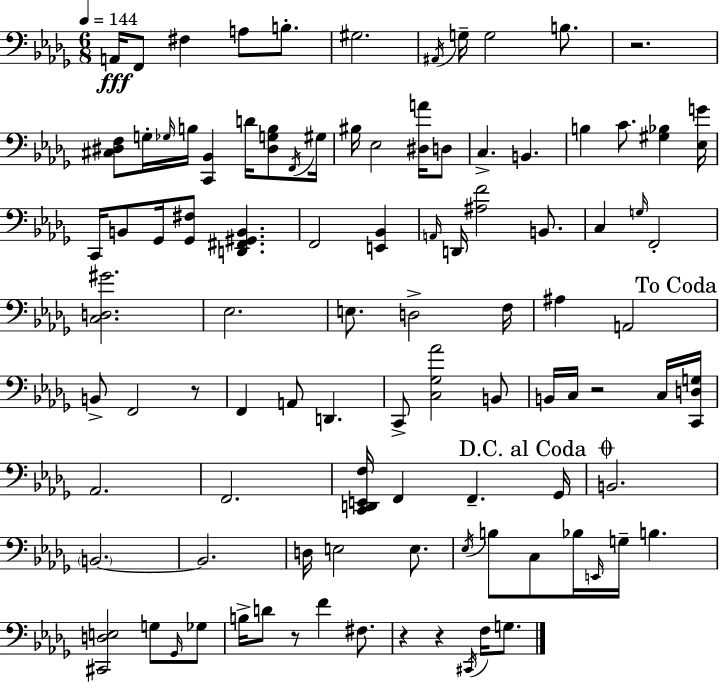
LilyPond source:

{
  \clef bass
  \numericTimeSignature
  \time 6/8
  \key bes \minor
  \tempo 4 = 144
  a,16\fff f,8 fis4 a8 b8.-. | gis2. | \acciaccatura { ais,16 } g16-- g2 b8. | r2. | \break <cis dis f>8 g16-. \grace { ges16 } b16 <c, bes,>4 d'16 <dis g b>8 \acciaccatura { f,16 } gis16 | bis16 ees2 <dis a'>16 d8 | c4.-> b,4. | b4 c'8. <gis bes>4 <ees g'>16 | \break c,16 b,8 ges,16 <ges, fis>8 <d, fis, gis, b,>4. | f,2 <e, bes,>4 | \grace { a,16 } d,16 <ais f'>2 b,8. | c4 \grace { g16 } f,2-. | \break <c d gis'>2. | ees2. | e8. d2-> f16 | ais4 a,2 | \break \once \override Score.RehearsalMark.break-visibility = #begin-of-line-invisible \once \override Score.RehearsalMark.self-alignment-X = #RIGHT \mark "To Coda" b,8-> f,2 r8 | f,4 a,8 d,4. | c,8-> <c ges aes'>2 b,8 | b,16 c16 r2 c16 <c, d g>16 | \break aes,2. | f,2. | <c, d, e, f>16 f,4 f,4.-- ges,16 | \once \override Score.RehearsalMark.break-visibility = #begin-of-line-invisible \once \override Score.RehearsalMark.self-alignment-X = #RIGHT \mark "D.C. al Coda" <>^\markup { \musicglyph "scripts.coda" } b,2. | \break \parenthesize b,2.~ | b,2. | d16 e2 e8. | \acciaccatura { ees16 } b8 c8 bes16 \grace { e,16 } g16-- b4. | \break <cis, d e>2 g8 \grace { ges,16 } ges8 | b16-> d'8 r8 f'4 fis8. | r4 r4 \acciaccatura { cis,16 } f16 g8. | \bar "|."
}